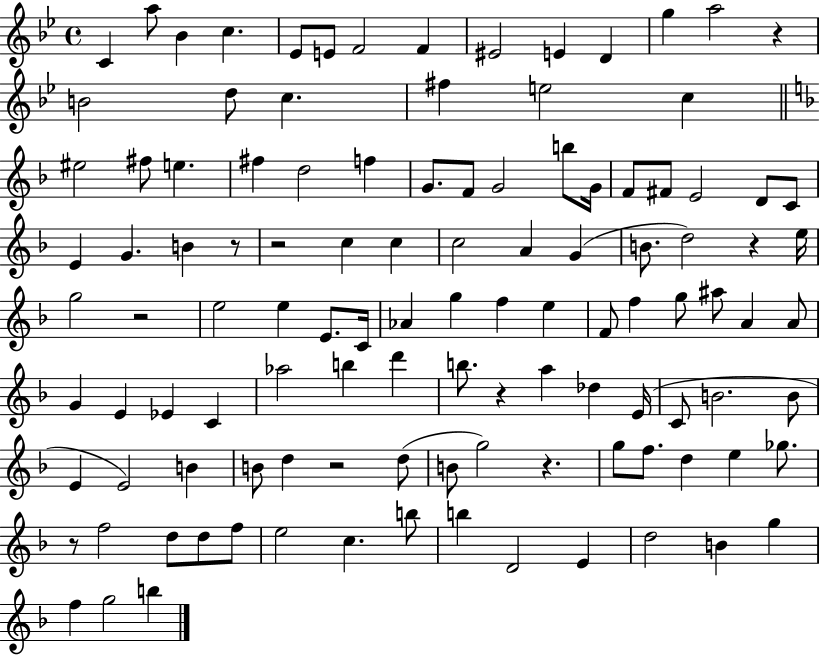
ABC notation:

X:1
T:
M:C
L:1/8
K:Bb
C2 a B2 c3 | E =E F4 F2 | ^E4 =E2 D2 | g2 a4 z2 |
=B4 d c3 | ^f2 =e4 c2 ||
K:F
^e4 ^f =e3 | ^f2 d4 =f2 | G3/2 F G4 =b G/2 | F ^F E4 D C |
E2 G3 =B2 z | z4 c2 c2 | c4 A2 (G2 | =B3/2 d4) z2 e/2 |
g4 z4 | e4 e2 E3/2 C/2 | _A2 g2 f2 e2 | F f2 g ^a =A2 =A |
G2 E2 _E2 C2 | _a4 =b2 d'2 | =b3/2 z2 a2 _d2 (E/2 | C =B6 =B |
E2 E4) =B2 | =B d2 z4 (d | =B g4) z3 | g f3/2 d2 e2 _g3/2 |
z f4 d d f | e4 c3 =b | =b2 D4 E2 | d4 =B2 g2 |
f2 g4 =b2 |]